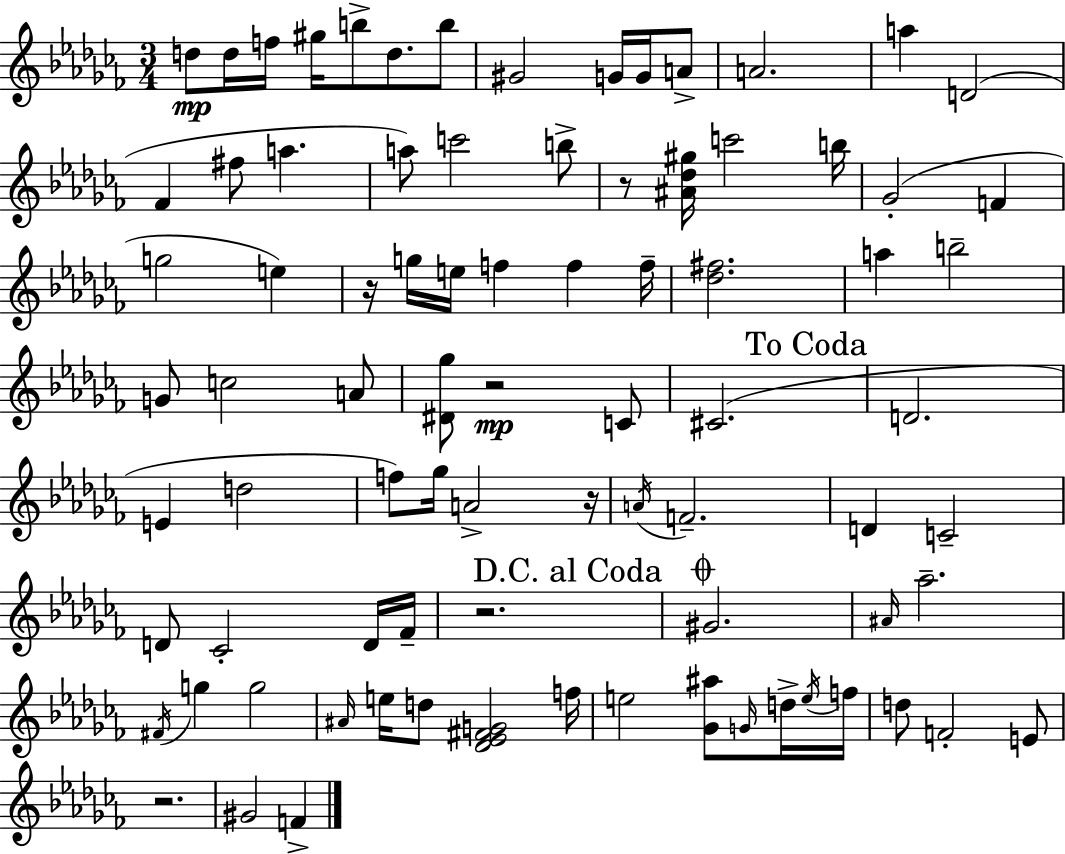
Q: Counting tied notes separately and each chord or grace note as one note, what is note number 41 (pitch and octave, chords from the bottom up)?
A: C#4